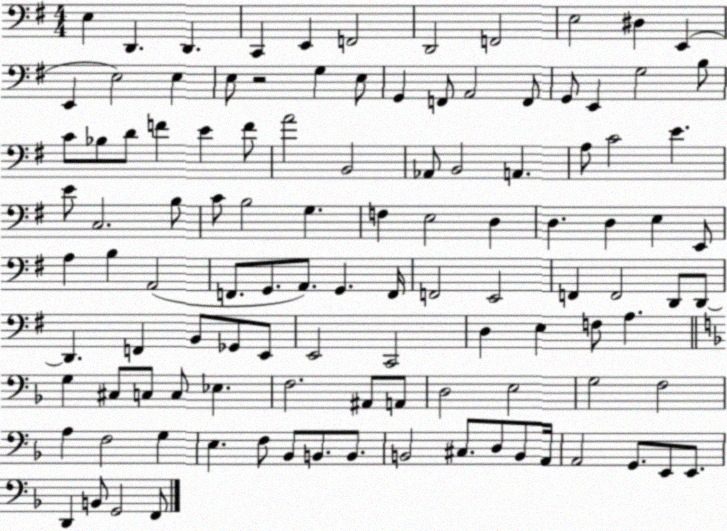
X:1
T:
M:4/4
L:1/8
K:G clef=bass
E,2 D,,3 D,,3 | C,,2 E,,2 =F,,4 | D,,4 =F,,4 | E,4 ^D,2 (E,,2 |
E,,2 E,4) E,2 | E, z4 G,2 E, | G,,2 =F,, A,,4 =F,, | G,, E,,2 G,4 B, |
C _B, D =F2 E2 =F | A4 B,,4 | _A,, B,,4 =A,,3 | A, C4 E3 |
E C,6 B, | C B,4 G,3 | =F,2 E,4 D,2 | D,3 D,2 E,2 E,, |
A,2 B,2 (A,,4 | =F,,3/2 G,,3/2 A,,3/2) G,,3 =F,,/2 | =F,,4 E,,4 | =F,,2 =F,,4 D,, D,,- |
D,,3 =F,,2 B,, _G,, E,, | E,,4 C,,4 | D,2 E,2 =F, A,3 ||
K:F clef=bass
G,2 ^C, =C, =C, _E,3 | F,6 ^A,, =A,, | D,4 E,4 | G,4 F,4 |
A,2 F,4 G,2 | E,3 F, B,, =B,,3/2 =B,,3/2 | =B,,4 ^C,3/2 D, =B,, A,,/2 | A,,4 G,,3/2 E,, E,,3/2 |
D,,2 =B,, G,,4 F,, |]